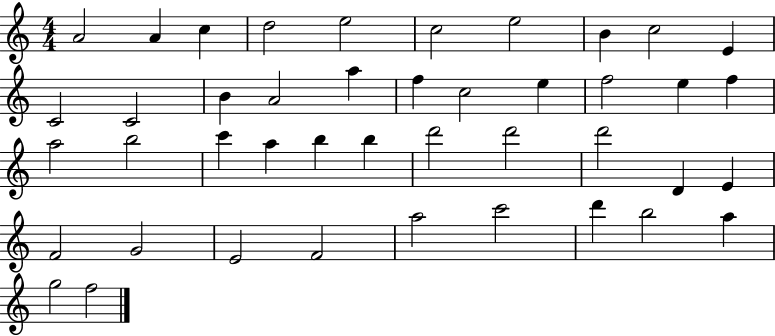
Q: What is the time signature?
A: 4/4